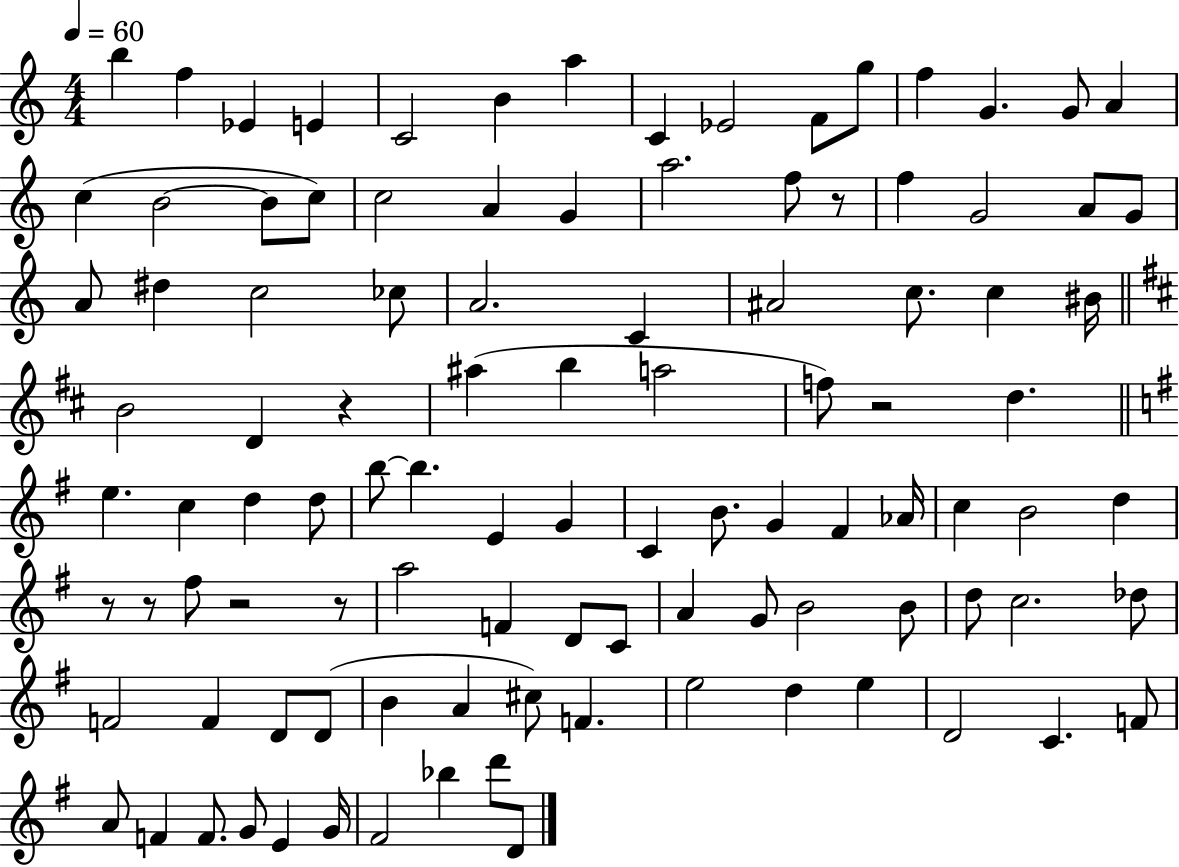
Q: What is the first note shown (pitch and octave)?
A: B5